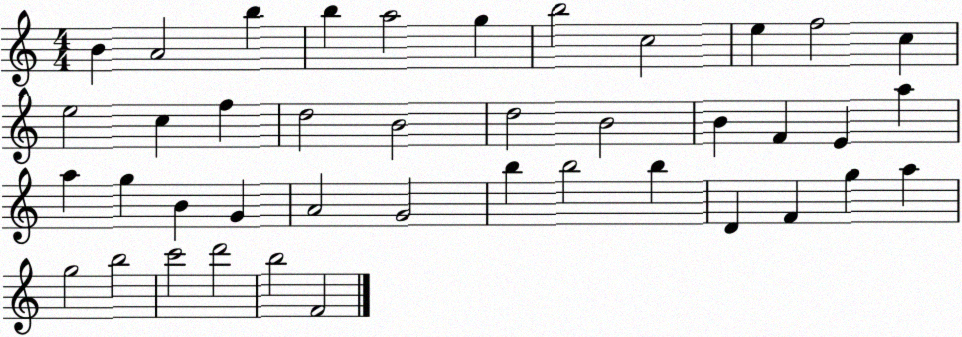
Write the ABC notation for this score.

X:1
T:
M:4/4
L:1/8
K:C
B2 A4 b2 | b2 a4 g2 | b4 c4 | e2 f4 c2 |
e4 c2 f2 | d4 B4 | d4 B4 | B2 F2 E2 a2 |
a2 g2 B2 G2 | A4 G4 | b2 b4 b2 | D2 F2 g2 a2 |
g4 b4 | c'4 d'4 | b4 F4 |]